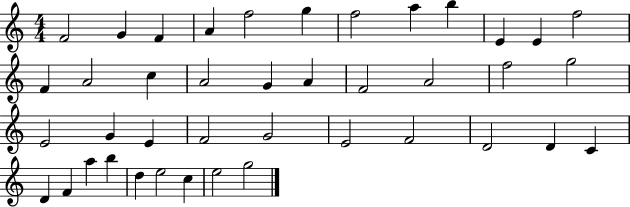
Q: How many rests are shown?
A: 0